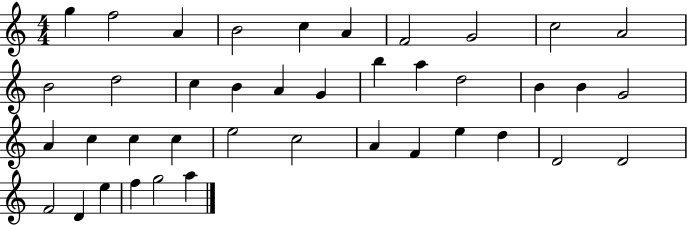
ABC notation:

X:1
T:
M:4/4
L:1/8
K:C
g2 f4 A2 | B4 c2 A2 | F4 G4 | c4 A4 |
B4 d4 | c2 B2 A2 G2 | b2 a2 d4 | B2 B2 G4 |
A2 c2 c2 c2 | e4 c4 | A2 F2 e2 d2 | D4 D4 |
F4 D2 e2 | f2 g4 a2 |]